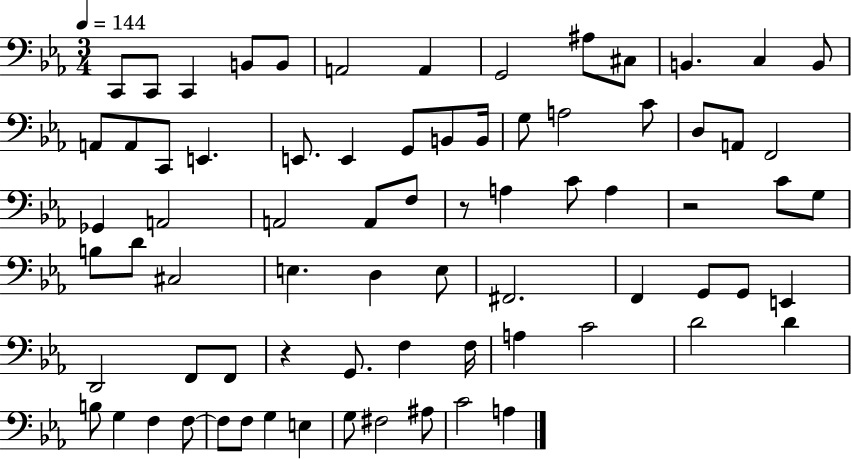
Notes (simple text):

C2/e C2/e C2/q B2/e B2/e A2/h A2/q G2/h A#3/e C#3/e B2/q. C3/q B2/e A2/e A2/e C2/e E2/q. E2/e. E2/q G2/e B2/e B2/s G3/e A3/h C4/e D3/e A2/e F2/h Gb2/q A2/h A2/h A2/e F3/e R/e A3/q C4/e A3/q R/h C4/e G3/e B3/e D4/e C#3/h E3/q. D3/q E3/e F#2/h. F2/q G2/e G2/e E2/q D2/h F2/e F2/e R/q G2/e. F3/q F3/s A3/q C4/h D4/h D4/q B3/e G3/q F3/q F3/e F3/e F3/e G3/q E3/q G3/e F#3/h A#3/e C4/h A3/q